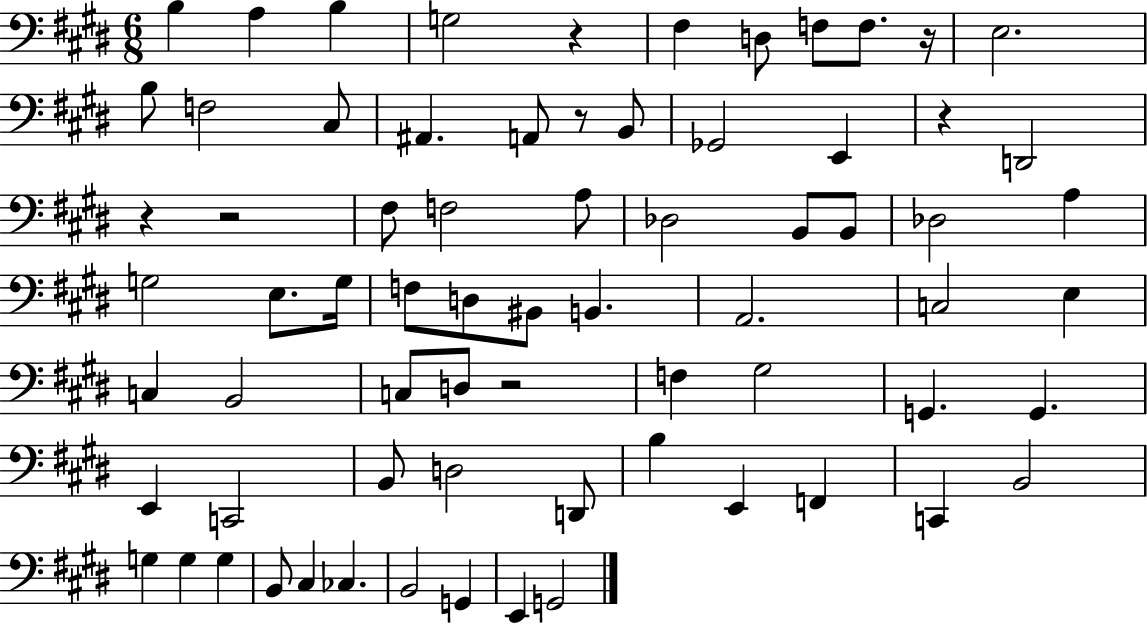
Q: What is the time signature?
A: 6/8